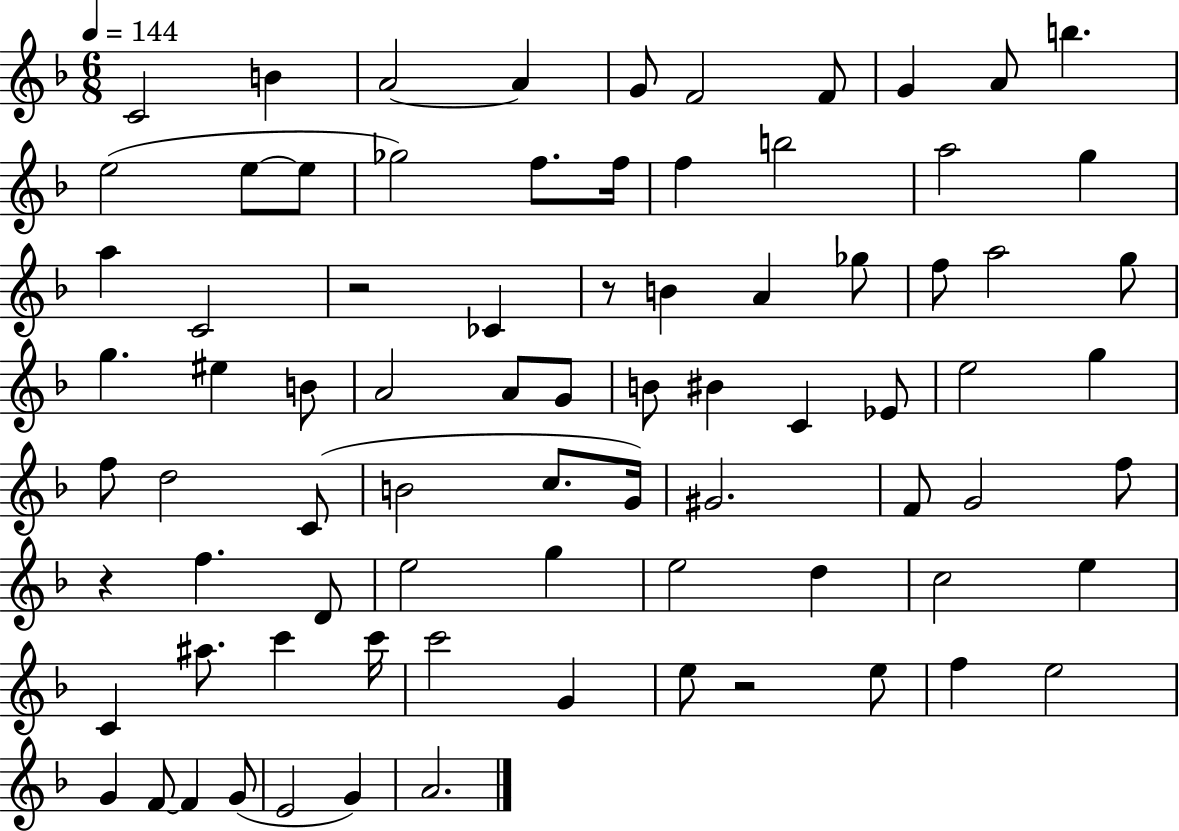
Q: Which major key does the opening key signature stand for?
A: F major